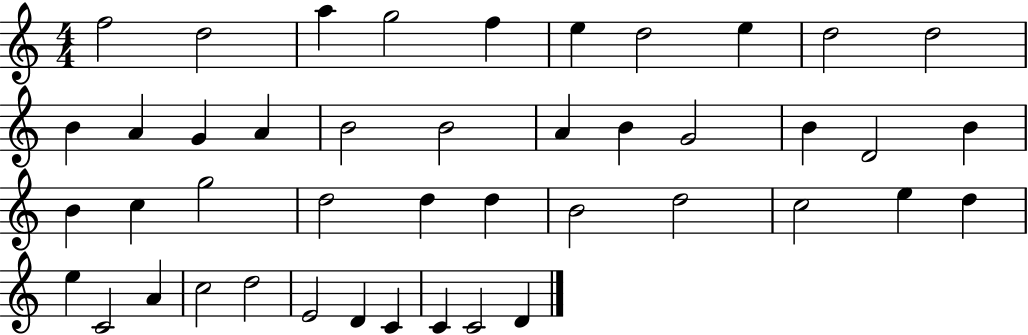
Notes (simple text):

F5/h D5/h A5/q G5/h F5/q E5/q D5/h E5/q D5/h D5/h B4/q A4/q G4/q A4/q B4/h B4/h A4/q B4/q G4/h B4/q D4/h B4/q B4/q C5/q G5/h D5/h D5/q D5/q B4/h D5/h C5/h E5/q D5/q E5/q C4/h A4/q C5/h D5/h E4/h D4/q C4/q C4/q C4/h D4/q